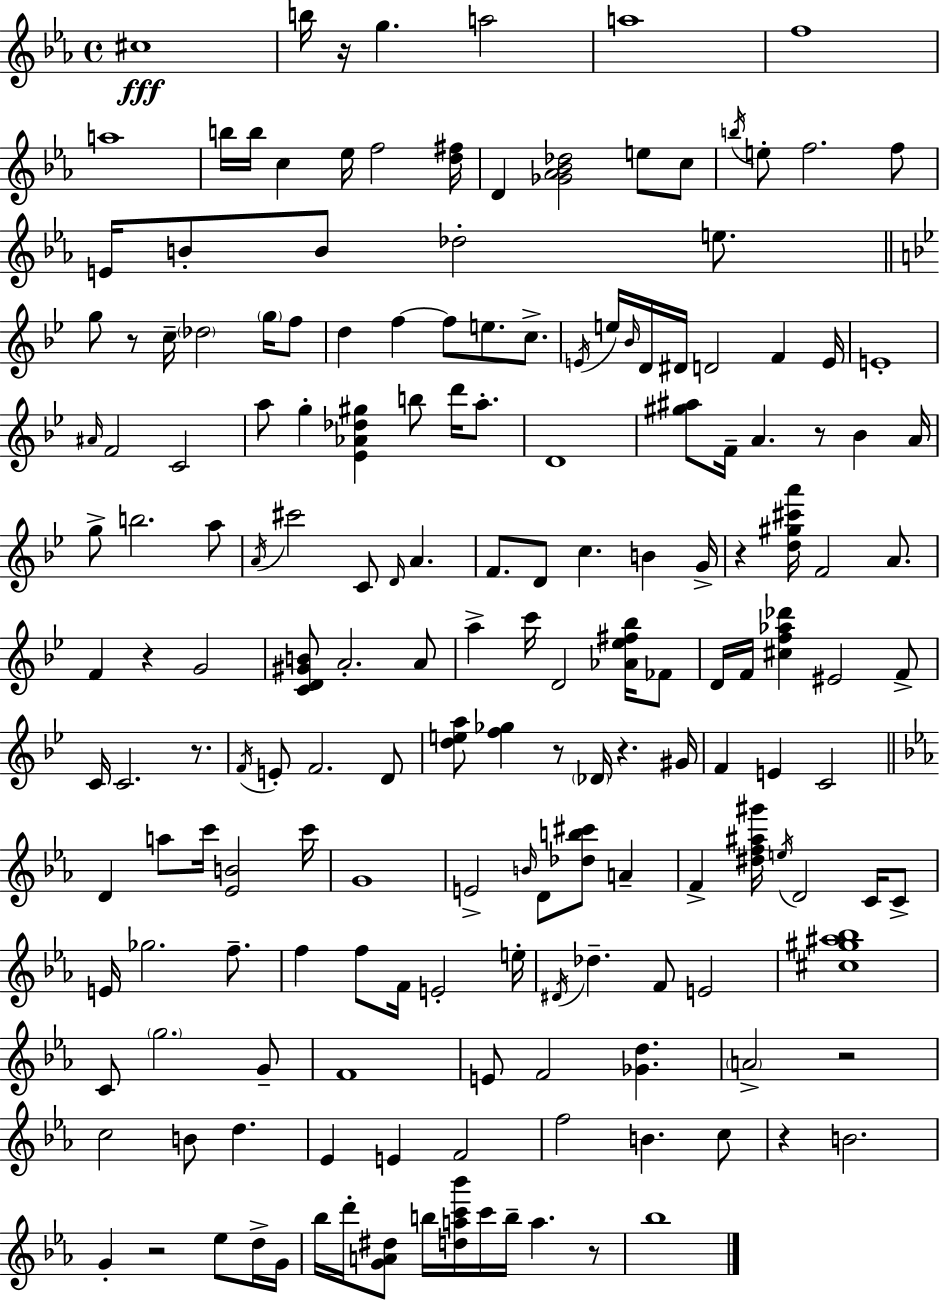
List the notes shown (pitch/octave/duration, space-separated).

C#5/w B5/s R/s G5/q. A5/h A5/w F5/w A5/w B5/s B5/s C5/q Eb5/s F5/h [D5,F#5]/s D4/q [Gb4,Ab4,Bb4,Db5]/h E5/e C5/e {B5/s} E5/e F5/h. F5/e E4/s B4/e B4/e Db5/h E5/e. G5/e R/e C5/s Db5/h G5/s F5/e D5/q F5/q F5/e E5/e. C5/e. {E4/s} E5/s {Bb4/s} D4/s D#4/s D4/h F4/q E4/s E4/w {A#4/s} F4/h C4/h A5/e G5/q [Eb4,Ab4,Db5,G#5]/q B5/e D6/s A5/e. D4/w [G#5,A#5]/e F4/s A4/q. R/e Bb4/q A4/s G5/e B5/h. A5/e {A4/s} C#6/h C4/e {D4/s} A4/q. F4/e. D4/e C5/q. B4/q G4/s R/q [D5,G#5,C#6,A6]/s F4/h A4/e. F4/q R/q G4/h [C4,D4,G#4,B4]/e A4/h. A4/e A5/q C6/s D4/h [Ab4,Eb5,F#5,Bb5]/s Fb4/e D4/s F4/s [C#5,F5,Ab5,Db6]/q E#4/h F4/e C4/s C4/h. R/e. {F4/s} E4/e F4/h. D4/e [D5,E5,A5]/e [F5,Gb5]/q R/e Db4/s R/q. G#4/s F4/q E4/q C4/h D4/q A5/e C6/s [Eb4,B4]/h C6/s G4/w E4/h {B4/s} D4/e [Db5,B5,C#6]/e A4/q F4/q [D#5,F5,A#5,G#6]/s {E5/s} D4/h C4/s C4/e E4/s Gb5/h. F5/e. F5/q F5/e F4/s E4/h E5/s {D#4/s} Db5/q. F4/e E4/h [C#5,G#5,A#5,Bb5]/w C4/e G5/h. G4/e F4/w E4/e F4/h [Gb4,D5]/q. A4/h R/h C5/h B4/e D5/q. Eb4/q E4/q F4/h F5/h B4/q. C5/e R/q B4/h. G4/q R/h Eb5/e D5/s G4/s Bb5/s D6/s [G4,A4,D#5]/e B5/s [D5,A5,C6,Bb6]/s C6/s B5/s A5/q. R/e Bb5/w